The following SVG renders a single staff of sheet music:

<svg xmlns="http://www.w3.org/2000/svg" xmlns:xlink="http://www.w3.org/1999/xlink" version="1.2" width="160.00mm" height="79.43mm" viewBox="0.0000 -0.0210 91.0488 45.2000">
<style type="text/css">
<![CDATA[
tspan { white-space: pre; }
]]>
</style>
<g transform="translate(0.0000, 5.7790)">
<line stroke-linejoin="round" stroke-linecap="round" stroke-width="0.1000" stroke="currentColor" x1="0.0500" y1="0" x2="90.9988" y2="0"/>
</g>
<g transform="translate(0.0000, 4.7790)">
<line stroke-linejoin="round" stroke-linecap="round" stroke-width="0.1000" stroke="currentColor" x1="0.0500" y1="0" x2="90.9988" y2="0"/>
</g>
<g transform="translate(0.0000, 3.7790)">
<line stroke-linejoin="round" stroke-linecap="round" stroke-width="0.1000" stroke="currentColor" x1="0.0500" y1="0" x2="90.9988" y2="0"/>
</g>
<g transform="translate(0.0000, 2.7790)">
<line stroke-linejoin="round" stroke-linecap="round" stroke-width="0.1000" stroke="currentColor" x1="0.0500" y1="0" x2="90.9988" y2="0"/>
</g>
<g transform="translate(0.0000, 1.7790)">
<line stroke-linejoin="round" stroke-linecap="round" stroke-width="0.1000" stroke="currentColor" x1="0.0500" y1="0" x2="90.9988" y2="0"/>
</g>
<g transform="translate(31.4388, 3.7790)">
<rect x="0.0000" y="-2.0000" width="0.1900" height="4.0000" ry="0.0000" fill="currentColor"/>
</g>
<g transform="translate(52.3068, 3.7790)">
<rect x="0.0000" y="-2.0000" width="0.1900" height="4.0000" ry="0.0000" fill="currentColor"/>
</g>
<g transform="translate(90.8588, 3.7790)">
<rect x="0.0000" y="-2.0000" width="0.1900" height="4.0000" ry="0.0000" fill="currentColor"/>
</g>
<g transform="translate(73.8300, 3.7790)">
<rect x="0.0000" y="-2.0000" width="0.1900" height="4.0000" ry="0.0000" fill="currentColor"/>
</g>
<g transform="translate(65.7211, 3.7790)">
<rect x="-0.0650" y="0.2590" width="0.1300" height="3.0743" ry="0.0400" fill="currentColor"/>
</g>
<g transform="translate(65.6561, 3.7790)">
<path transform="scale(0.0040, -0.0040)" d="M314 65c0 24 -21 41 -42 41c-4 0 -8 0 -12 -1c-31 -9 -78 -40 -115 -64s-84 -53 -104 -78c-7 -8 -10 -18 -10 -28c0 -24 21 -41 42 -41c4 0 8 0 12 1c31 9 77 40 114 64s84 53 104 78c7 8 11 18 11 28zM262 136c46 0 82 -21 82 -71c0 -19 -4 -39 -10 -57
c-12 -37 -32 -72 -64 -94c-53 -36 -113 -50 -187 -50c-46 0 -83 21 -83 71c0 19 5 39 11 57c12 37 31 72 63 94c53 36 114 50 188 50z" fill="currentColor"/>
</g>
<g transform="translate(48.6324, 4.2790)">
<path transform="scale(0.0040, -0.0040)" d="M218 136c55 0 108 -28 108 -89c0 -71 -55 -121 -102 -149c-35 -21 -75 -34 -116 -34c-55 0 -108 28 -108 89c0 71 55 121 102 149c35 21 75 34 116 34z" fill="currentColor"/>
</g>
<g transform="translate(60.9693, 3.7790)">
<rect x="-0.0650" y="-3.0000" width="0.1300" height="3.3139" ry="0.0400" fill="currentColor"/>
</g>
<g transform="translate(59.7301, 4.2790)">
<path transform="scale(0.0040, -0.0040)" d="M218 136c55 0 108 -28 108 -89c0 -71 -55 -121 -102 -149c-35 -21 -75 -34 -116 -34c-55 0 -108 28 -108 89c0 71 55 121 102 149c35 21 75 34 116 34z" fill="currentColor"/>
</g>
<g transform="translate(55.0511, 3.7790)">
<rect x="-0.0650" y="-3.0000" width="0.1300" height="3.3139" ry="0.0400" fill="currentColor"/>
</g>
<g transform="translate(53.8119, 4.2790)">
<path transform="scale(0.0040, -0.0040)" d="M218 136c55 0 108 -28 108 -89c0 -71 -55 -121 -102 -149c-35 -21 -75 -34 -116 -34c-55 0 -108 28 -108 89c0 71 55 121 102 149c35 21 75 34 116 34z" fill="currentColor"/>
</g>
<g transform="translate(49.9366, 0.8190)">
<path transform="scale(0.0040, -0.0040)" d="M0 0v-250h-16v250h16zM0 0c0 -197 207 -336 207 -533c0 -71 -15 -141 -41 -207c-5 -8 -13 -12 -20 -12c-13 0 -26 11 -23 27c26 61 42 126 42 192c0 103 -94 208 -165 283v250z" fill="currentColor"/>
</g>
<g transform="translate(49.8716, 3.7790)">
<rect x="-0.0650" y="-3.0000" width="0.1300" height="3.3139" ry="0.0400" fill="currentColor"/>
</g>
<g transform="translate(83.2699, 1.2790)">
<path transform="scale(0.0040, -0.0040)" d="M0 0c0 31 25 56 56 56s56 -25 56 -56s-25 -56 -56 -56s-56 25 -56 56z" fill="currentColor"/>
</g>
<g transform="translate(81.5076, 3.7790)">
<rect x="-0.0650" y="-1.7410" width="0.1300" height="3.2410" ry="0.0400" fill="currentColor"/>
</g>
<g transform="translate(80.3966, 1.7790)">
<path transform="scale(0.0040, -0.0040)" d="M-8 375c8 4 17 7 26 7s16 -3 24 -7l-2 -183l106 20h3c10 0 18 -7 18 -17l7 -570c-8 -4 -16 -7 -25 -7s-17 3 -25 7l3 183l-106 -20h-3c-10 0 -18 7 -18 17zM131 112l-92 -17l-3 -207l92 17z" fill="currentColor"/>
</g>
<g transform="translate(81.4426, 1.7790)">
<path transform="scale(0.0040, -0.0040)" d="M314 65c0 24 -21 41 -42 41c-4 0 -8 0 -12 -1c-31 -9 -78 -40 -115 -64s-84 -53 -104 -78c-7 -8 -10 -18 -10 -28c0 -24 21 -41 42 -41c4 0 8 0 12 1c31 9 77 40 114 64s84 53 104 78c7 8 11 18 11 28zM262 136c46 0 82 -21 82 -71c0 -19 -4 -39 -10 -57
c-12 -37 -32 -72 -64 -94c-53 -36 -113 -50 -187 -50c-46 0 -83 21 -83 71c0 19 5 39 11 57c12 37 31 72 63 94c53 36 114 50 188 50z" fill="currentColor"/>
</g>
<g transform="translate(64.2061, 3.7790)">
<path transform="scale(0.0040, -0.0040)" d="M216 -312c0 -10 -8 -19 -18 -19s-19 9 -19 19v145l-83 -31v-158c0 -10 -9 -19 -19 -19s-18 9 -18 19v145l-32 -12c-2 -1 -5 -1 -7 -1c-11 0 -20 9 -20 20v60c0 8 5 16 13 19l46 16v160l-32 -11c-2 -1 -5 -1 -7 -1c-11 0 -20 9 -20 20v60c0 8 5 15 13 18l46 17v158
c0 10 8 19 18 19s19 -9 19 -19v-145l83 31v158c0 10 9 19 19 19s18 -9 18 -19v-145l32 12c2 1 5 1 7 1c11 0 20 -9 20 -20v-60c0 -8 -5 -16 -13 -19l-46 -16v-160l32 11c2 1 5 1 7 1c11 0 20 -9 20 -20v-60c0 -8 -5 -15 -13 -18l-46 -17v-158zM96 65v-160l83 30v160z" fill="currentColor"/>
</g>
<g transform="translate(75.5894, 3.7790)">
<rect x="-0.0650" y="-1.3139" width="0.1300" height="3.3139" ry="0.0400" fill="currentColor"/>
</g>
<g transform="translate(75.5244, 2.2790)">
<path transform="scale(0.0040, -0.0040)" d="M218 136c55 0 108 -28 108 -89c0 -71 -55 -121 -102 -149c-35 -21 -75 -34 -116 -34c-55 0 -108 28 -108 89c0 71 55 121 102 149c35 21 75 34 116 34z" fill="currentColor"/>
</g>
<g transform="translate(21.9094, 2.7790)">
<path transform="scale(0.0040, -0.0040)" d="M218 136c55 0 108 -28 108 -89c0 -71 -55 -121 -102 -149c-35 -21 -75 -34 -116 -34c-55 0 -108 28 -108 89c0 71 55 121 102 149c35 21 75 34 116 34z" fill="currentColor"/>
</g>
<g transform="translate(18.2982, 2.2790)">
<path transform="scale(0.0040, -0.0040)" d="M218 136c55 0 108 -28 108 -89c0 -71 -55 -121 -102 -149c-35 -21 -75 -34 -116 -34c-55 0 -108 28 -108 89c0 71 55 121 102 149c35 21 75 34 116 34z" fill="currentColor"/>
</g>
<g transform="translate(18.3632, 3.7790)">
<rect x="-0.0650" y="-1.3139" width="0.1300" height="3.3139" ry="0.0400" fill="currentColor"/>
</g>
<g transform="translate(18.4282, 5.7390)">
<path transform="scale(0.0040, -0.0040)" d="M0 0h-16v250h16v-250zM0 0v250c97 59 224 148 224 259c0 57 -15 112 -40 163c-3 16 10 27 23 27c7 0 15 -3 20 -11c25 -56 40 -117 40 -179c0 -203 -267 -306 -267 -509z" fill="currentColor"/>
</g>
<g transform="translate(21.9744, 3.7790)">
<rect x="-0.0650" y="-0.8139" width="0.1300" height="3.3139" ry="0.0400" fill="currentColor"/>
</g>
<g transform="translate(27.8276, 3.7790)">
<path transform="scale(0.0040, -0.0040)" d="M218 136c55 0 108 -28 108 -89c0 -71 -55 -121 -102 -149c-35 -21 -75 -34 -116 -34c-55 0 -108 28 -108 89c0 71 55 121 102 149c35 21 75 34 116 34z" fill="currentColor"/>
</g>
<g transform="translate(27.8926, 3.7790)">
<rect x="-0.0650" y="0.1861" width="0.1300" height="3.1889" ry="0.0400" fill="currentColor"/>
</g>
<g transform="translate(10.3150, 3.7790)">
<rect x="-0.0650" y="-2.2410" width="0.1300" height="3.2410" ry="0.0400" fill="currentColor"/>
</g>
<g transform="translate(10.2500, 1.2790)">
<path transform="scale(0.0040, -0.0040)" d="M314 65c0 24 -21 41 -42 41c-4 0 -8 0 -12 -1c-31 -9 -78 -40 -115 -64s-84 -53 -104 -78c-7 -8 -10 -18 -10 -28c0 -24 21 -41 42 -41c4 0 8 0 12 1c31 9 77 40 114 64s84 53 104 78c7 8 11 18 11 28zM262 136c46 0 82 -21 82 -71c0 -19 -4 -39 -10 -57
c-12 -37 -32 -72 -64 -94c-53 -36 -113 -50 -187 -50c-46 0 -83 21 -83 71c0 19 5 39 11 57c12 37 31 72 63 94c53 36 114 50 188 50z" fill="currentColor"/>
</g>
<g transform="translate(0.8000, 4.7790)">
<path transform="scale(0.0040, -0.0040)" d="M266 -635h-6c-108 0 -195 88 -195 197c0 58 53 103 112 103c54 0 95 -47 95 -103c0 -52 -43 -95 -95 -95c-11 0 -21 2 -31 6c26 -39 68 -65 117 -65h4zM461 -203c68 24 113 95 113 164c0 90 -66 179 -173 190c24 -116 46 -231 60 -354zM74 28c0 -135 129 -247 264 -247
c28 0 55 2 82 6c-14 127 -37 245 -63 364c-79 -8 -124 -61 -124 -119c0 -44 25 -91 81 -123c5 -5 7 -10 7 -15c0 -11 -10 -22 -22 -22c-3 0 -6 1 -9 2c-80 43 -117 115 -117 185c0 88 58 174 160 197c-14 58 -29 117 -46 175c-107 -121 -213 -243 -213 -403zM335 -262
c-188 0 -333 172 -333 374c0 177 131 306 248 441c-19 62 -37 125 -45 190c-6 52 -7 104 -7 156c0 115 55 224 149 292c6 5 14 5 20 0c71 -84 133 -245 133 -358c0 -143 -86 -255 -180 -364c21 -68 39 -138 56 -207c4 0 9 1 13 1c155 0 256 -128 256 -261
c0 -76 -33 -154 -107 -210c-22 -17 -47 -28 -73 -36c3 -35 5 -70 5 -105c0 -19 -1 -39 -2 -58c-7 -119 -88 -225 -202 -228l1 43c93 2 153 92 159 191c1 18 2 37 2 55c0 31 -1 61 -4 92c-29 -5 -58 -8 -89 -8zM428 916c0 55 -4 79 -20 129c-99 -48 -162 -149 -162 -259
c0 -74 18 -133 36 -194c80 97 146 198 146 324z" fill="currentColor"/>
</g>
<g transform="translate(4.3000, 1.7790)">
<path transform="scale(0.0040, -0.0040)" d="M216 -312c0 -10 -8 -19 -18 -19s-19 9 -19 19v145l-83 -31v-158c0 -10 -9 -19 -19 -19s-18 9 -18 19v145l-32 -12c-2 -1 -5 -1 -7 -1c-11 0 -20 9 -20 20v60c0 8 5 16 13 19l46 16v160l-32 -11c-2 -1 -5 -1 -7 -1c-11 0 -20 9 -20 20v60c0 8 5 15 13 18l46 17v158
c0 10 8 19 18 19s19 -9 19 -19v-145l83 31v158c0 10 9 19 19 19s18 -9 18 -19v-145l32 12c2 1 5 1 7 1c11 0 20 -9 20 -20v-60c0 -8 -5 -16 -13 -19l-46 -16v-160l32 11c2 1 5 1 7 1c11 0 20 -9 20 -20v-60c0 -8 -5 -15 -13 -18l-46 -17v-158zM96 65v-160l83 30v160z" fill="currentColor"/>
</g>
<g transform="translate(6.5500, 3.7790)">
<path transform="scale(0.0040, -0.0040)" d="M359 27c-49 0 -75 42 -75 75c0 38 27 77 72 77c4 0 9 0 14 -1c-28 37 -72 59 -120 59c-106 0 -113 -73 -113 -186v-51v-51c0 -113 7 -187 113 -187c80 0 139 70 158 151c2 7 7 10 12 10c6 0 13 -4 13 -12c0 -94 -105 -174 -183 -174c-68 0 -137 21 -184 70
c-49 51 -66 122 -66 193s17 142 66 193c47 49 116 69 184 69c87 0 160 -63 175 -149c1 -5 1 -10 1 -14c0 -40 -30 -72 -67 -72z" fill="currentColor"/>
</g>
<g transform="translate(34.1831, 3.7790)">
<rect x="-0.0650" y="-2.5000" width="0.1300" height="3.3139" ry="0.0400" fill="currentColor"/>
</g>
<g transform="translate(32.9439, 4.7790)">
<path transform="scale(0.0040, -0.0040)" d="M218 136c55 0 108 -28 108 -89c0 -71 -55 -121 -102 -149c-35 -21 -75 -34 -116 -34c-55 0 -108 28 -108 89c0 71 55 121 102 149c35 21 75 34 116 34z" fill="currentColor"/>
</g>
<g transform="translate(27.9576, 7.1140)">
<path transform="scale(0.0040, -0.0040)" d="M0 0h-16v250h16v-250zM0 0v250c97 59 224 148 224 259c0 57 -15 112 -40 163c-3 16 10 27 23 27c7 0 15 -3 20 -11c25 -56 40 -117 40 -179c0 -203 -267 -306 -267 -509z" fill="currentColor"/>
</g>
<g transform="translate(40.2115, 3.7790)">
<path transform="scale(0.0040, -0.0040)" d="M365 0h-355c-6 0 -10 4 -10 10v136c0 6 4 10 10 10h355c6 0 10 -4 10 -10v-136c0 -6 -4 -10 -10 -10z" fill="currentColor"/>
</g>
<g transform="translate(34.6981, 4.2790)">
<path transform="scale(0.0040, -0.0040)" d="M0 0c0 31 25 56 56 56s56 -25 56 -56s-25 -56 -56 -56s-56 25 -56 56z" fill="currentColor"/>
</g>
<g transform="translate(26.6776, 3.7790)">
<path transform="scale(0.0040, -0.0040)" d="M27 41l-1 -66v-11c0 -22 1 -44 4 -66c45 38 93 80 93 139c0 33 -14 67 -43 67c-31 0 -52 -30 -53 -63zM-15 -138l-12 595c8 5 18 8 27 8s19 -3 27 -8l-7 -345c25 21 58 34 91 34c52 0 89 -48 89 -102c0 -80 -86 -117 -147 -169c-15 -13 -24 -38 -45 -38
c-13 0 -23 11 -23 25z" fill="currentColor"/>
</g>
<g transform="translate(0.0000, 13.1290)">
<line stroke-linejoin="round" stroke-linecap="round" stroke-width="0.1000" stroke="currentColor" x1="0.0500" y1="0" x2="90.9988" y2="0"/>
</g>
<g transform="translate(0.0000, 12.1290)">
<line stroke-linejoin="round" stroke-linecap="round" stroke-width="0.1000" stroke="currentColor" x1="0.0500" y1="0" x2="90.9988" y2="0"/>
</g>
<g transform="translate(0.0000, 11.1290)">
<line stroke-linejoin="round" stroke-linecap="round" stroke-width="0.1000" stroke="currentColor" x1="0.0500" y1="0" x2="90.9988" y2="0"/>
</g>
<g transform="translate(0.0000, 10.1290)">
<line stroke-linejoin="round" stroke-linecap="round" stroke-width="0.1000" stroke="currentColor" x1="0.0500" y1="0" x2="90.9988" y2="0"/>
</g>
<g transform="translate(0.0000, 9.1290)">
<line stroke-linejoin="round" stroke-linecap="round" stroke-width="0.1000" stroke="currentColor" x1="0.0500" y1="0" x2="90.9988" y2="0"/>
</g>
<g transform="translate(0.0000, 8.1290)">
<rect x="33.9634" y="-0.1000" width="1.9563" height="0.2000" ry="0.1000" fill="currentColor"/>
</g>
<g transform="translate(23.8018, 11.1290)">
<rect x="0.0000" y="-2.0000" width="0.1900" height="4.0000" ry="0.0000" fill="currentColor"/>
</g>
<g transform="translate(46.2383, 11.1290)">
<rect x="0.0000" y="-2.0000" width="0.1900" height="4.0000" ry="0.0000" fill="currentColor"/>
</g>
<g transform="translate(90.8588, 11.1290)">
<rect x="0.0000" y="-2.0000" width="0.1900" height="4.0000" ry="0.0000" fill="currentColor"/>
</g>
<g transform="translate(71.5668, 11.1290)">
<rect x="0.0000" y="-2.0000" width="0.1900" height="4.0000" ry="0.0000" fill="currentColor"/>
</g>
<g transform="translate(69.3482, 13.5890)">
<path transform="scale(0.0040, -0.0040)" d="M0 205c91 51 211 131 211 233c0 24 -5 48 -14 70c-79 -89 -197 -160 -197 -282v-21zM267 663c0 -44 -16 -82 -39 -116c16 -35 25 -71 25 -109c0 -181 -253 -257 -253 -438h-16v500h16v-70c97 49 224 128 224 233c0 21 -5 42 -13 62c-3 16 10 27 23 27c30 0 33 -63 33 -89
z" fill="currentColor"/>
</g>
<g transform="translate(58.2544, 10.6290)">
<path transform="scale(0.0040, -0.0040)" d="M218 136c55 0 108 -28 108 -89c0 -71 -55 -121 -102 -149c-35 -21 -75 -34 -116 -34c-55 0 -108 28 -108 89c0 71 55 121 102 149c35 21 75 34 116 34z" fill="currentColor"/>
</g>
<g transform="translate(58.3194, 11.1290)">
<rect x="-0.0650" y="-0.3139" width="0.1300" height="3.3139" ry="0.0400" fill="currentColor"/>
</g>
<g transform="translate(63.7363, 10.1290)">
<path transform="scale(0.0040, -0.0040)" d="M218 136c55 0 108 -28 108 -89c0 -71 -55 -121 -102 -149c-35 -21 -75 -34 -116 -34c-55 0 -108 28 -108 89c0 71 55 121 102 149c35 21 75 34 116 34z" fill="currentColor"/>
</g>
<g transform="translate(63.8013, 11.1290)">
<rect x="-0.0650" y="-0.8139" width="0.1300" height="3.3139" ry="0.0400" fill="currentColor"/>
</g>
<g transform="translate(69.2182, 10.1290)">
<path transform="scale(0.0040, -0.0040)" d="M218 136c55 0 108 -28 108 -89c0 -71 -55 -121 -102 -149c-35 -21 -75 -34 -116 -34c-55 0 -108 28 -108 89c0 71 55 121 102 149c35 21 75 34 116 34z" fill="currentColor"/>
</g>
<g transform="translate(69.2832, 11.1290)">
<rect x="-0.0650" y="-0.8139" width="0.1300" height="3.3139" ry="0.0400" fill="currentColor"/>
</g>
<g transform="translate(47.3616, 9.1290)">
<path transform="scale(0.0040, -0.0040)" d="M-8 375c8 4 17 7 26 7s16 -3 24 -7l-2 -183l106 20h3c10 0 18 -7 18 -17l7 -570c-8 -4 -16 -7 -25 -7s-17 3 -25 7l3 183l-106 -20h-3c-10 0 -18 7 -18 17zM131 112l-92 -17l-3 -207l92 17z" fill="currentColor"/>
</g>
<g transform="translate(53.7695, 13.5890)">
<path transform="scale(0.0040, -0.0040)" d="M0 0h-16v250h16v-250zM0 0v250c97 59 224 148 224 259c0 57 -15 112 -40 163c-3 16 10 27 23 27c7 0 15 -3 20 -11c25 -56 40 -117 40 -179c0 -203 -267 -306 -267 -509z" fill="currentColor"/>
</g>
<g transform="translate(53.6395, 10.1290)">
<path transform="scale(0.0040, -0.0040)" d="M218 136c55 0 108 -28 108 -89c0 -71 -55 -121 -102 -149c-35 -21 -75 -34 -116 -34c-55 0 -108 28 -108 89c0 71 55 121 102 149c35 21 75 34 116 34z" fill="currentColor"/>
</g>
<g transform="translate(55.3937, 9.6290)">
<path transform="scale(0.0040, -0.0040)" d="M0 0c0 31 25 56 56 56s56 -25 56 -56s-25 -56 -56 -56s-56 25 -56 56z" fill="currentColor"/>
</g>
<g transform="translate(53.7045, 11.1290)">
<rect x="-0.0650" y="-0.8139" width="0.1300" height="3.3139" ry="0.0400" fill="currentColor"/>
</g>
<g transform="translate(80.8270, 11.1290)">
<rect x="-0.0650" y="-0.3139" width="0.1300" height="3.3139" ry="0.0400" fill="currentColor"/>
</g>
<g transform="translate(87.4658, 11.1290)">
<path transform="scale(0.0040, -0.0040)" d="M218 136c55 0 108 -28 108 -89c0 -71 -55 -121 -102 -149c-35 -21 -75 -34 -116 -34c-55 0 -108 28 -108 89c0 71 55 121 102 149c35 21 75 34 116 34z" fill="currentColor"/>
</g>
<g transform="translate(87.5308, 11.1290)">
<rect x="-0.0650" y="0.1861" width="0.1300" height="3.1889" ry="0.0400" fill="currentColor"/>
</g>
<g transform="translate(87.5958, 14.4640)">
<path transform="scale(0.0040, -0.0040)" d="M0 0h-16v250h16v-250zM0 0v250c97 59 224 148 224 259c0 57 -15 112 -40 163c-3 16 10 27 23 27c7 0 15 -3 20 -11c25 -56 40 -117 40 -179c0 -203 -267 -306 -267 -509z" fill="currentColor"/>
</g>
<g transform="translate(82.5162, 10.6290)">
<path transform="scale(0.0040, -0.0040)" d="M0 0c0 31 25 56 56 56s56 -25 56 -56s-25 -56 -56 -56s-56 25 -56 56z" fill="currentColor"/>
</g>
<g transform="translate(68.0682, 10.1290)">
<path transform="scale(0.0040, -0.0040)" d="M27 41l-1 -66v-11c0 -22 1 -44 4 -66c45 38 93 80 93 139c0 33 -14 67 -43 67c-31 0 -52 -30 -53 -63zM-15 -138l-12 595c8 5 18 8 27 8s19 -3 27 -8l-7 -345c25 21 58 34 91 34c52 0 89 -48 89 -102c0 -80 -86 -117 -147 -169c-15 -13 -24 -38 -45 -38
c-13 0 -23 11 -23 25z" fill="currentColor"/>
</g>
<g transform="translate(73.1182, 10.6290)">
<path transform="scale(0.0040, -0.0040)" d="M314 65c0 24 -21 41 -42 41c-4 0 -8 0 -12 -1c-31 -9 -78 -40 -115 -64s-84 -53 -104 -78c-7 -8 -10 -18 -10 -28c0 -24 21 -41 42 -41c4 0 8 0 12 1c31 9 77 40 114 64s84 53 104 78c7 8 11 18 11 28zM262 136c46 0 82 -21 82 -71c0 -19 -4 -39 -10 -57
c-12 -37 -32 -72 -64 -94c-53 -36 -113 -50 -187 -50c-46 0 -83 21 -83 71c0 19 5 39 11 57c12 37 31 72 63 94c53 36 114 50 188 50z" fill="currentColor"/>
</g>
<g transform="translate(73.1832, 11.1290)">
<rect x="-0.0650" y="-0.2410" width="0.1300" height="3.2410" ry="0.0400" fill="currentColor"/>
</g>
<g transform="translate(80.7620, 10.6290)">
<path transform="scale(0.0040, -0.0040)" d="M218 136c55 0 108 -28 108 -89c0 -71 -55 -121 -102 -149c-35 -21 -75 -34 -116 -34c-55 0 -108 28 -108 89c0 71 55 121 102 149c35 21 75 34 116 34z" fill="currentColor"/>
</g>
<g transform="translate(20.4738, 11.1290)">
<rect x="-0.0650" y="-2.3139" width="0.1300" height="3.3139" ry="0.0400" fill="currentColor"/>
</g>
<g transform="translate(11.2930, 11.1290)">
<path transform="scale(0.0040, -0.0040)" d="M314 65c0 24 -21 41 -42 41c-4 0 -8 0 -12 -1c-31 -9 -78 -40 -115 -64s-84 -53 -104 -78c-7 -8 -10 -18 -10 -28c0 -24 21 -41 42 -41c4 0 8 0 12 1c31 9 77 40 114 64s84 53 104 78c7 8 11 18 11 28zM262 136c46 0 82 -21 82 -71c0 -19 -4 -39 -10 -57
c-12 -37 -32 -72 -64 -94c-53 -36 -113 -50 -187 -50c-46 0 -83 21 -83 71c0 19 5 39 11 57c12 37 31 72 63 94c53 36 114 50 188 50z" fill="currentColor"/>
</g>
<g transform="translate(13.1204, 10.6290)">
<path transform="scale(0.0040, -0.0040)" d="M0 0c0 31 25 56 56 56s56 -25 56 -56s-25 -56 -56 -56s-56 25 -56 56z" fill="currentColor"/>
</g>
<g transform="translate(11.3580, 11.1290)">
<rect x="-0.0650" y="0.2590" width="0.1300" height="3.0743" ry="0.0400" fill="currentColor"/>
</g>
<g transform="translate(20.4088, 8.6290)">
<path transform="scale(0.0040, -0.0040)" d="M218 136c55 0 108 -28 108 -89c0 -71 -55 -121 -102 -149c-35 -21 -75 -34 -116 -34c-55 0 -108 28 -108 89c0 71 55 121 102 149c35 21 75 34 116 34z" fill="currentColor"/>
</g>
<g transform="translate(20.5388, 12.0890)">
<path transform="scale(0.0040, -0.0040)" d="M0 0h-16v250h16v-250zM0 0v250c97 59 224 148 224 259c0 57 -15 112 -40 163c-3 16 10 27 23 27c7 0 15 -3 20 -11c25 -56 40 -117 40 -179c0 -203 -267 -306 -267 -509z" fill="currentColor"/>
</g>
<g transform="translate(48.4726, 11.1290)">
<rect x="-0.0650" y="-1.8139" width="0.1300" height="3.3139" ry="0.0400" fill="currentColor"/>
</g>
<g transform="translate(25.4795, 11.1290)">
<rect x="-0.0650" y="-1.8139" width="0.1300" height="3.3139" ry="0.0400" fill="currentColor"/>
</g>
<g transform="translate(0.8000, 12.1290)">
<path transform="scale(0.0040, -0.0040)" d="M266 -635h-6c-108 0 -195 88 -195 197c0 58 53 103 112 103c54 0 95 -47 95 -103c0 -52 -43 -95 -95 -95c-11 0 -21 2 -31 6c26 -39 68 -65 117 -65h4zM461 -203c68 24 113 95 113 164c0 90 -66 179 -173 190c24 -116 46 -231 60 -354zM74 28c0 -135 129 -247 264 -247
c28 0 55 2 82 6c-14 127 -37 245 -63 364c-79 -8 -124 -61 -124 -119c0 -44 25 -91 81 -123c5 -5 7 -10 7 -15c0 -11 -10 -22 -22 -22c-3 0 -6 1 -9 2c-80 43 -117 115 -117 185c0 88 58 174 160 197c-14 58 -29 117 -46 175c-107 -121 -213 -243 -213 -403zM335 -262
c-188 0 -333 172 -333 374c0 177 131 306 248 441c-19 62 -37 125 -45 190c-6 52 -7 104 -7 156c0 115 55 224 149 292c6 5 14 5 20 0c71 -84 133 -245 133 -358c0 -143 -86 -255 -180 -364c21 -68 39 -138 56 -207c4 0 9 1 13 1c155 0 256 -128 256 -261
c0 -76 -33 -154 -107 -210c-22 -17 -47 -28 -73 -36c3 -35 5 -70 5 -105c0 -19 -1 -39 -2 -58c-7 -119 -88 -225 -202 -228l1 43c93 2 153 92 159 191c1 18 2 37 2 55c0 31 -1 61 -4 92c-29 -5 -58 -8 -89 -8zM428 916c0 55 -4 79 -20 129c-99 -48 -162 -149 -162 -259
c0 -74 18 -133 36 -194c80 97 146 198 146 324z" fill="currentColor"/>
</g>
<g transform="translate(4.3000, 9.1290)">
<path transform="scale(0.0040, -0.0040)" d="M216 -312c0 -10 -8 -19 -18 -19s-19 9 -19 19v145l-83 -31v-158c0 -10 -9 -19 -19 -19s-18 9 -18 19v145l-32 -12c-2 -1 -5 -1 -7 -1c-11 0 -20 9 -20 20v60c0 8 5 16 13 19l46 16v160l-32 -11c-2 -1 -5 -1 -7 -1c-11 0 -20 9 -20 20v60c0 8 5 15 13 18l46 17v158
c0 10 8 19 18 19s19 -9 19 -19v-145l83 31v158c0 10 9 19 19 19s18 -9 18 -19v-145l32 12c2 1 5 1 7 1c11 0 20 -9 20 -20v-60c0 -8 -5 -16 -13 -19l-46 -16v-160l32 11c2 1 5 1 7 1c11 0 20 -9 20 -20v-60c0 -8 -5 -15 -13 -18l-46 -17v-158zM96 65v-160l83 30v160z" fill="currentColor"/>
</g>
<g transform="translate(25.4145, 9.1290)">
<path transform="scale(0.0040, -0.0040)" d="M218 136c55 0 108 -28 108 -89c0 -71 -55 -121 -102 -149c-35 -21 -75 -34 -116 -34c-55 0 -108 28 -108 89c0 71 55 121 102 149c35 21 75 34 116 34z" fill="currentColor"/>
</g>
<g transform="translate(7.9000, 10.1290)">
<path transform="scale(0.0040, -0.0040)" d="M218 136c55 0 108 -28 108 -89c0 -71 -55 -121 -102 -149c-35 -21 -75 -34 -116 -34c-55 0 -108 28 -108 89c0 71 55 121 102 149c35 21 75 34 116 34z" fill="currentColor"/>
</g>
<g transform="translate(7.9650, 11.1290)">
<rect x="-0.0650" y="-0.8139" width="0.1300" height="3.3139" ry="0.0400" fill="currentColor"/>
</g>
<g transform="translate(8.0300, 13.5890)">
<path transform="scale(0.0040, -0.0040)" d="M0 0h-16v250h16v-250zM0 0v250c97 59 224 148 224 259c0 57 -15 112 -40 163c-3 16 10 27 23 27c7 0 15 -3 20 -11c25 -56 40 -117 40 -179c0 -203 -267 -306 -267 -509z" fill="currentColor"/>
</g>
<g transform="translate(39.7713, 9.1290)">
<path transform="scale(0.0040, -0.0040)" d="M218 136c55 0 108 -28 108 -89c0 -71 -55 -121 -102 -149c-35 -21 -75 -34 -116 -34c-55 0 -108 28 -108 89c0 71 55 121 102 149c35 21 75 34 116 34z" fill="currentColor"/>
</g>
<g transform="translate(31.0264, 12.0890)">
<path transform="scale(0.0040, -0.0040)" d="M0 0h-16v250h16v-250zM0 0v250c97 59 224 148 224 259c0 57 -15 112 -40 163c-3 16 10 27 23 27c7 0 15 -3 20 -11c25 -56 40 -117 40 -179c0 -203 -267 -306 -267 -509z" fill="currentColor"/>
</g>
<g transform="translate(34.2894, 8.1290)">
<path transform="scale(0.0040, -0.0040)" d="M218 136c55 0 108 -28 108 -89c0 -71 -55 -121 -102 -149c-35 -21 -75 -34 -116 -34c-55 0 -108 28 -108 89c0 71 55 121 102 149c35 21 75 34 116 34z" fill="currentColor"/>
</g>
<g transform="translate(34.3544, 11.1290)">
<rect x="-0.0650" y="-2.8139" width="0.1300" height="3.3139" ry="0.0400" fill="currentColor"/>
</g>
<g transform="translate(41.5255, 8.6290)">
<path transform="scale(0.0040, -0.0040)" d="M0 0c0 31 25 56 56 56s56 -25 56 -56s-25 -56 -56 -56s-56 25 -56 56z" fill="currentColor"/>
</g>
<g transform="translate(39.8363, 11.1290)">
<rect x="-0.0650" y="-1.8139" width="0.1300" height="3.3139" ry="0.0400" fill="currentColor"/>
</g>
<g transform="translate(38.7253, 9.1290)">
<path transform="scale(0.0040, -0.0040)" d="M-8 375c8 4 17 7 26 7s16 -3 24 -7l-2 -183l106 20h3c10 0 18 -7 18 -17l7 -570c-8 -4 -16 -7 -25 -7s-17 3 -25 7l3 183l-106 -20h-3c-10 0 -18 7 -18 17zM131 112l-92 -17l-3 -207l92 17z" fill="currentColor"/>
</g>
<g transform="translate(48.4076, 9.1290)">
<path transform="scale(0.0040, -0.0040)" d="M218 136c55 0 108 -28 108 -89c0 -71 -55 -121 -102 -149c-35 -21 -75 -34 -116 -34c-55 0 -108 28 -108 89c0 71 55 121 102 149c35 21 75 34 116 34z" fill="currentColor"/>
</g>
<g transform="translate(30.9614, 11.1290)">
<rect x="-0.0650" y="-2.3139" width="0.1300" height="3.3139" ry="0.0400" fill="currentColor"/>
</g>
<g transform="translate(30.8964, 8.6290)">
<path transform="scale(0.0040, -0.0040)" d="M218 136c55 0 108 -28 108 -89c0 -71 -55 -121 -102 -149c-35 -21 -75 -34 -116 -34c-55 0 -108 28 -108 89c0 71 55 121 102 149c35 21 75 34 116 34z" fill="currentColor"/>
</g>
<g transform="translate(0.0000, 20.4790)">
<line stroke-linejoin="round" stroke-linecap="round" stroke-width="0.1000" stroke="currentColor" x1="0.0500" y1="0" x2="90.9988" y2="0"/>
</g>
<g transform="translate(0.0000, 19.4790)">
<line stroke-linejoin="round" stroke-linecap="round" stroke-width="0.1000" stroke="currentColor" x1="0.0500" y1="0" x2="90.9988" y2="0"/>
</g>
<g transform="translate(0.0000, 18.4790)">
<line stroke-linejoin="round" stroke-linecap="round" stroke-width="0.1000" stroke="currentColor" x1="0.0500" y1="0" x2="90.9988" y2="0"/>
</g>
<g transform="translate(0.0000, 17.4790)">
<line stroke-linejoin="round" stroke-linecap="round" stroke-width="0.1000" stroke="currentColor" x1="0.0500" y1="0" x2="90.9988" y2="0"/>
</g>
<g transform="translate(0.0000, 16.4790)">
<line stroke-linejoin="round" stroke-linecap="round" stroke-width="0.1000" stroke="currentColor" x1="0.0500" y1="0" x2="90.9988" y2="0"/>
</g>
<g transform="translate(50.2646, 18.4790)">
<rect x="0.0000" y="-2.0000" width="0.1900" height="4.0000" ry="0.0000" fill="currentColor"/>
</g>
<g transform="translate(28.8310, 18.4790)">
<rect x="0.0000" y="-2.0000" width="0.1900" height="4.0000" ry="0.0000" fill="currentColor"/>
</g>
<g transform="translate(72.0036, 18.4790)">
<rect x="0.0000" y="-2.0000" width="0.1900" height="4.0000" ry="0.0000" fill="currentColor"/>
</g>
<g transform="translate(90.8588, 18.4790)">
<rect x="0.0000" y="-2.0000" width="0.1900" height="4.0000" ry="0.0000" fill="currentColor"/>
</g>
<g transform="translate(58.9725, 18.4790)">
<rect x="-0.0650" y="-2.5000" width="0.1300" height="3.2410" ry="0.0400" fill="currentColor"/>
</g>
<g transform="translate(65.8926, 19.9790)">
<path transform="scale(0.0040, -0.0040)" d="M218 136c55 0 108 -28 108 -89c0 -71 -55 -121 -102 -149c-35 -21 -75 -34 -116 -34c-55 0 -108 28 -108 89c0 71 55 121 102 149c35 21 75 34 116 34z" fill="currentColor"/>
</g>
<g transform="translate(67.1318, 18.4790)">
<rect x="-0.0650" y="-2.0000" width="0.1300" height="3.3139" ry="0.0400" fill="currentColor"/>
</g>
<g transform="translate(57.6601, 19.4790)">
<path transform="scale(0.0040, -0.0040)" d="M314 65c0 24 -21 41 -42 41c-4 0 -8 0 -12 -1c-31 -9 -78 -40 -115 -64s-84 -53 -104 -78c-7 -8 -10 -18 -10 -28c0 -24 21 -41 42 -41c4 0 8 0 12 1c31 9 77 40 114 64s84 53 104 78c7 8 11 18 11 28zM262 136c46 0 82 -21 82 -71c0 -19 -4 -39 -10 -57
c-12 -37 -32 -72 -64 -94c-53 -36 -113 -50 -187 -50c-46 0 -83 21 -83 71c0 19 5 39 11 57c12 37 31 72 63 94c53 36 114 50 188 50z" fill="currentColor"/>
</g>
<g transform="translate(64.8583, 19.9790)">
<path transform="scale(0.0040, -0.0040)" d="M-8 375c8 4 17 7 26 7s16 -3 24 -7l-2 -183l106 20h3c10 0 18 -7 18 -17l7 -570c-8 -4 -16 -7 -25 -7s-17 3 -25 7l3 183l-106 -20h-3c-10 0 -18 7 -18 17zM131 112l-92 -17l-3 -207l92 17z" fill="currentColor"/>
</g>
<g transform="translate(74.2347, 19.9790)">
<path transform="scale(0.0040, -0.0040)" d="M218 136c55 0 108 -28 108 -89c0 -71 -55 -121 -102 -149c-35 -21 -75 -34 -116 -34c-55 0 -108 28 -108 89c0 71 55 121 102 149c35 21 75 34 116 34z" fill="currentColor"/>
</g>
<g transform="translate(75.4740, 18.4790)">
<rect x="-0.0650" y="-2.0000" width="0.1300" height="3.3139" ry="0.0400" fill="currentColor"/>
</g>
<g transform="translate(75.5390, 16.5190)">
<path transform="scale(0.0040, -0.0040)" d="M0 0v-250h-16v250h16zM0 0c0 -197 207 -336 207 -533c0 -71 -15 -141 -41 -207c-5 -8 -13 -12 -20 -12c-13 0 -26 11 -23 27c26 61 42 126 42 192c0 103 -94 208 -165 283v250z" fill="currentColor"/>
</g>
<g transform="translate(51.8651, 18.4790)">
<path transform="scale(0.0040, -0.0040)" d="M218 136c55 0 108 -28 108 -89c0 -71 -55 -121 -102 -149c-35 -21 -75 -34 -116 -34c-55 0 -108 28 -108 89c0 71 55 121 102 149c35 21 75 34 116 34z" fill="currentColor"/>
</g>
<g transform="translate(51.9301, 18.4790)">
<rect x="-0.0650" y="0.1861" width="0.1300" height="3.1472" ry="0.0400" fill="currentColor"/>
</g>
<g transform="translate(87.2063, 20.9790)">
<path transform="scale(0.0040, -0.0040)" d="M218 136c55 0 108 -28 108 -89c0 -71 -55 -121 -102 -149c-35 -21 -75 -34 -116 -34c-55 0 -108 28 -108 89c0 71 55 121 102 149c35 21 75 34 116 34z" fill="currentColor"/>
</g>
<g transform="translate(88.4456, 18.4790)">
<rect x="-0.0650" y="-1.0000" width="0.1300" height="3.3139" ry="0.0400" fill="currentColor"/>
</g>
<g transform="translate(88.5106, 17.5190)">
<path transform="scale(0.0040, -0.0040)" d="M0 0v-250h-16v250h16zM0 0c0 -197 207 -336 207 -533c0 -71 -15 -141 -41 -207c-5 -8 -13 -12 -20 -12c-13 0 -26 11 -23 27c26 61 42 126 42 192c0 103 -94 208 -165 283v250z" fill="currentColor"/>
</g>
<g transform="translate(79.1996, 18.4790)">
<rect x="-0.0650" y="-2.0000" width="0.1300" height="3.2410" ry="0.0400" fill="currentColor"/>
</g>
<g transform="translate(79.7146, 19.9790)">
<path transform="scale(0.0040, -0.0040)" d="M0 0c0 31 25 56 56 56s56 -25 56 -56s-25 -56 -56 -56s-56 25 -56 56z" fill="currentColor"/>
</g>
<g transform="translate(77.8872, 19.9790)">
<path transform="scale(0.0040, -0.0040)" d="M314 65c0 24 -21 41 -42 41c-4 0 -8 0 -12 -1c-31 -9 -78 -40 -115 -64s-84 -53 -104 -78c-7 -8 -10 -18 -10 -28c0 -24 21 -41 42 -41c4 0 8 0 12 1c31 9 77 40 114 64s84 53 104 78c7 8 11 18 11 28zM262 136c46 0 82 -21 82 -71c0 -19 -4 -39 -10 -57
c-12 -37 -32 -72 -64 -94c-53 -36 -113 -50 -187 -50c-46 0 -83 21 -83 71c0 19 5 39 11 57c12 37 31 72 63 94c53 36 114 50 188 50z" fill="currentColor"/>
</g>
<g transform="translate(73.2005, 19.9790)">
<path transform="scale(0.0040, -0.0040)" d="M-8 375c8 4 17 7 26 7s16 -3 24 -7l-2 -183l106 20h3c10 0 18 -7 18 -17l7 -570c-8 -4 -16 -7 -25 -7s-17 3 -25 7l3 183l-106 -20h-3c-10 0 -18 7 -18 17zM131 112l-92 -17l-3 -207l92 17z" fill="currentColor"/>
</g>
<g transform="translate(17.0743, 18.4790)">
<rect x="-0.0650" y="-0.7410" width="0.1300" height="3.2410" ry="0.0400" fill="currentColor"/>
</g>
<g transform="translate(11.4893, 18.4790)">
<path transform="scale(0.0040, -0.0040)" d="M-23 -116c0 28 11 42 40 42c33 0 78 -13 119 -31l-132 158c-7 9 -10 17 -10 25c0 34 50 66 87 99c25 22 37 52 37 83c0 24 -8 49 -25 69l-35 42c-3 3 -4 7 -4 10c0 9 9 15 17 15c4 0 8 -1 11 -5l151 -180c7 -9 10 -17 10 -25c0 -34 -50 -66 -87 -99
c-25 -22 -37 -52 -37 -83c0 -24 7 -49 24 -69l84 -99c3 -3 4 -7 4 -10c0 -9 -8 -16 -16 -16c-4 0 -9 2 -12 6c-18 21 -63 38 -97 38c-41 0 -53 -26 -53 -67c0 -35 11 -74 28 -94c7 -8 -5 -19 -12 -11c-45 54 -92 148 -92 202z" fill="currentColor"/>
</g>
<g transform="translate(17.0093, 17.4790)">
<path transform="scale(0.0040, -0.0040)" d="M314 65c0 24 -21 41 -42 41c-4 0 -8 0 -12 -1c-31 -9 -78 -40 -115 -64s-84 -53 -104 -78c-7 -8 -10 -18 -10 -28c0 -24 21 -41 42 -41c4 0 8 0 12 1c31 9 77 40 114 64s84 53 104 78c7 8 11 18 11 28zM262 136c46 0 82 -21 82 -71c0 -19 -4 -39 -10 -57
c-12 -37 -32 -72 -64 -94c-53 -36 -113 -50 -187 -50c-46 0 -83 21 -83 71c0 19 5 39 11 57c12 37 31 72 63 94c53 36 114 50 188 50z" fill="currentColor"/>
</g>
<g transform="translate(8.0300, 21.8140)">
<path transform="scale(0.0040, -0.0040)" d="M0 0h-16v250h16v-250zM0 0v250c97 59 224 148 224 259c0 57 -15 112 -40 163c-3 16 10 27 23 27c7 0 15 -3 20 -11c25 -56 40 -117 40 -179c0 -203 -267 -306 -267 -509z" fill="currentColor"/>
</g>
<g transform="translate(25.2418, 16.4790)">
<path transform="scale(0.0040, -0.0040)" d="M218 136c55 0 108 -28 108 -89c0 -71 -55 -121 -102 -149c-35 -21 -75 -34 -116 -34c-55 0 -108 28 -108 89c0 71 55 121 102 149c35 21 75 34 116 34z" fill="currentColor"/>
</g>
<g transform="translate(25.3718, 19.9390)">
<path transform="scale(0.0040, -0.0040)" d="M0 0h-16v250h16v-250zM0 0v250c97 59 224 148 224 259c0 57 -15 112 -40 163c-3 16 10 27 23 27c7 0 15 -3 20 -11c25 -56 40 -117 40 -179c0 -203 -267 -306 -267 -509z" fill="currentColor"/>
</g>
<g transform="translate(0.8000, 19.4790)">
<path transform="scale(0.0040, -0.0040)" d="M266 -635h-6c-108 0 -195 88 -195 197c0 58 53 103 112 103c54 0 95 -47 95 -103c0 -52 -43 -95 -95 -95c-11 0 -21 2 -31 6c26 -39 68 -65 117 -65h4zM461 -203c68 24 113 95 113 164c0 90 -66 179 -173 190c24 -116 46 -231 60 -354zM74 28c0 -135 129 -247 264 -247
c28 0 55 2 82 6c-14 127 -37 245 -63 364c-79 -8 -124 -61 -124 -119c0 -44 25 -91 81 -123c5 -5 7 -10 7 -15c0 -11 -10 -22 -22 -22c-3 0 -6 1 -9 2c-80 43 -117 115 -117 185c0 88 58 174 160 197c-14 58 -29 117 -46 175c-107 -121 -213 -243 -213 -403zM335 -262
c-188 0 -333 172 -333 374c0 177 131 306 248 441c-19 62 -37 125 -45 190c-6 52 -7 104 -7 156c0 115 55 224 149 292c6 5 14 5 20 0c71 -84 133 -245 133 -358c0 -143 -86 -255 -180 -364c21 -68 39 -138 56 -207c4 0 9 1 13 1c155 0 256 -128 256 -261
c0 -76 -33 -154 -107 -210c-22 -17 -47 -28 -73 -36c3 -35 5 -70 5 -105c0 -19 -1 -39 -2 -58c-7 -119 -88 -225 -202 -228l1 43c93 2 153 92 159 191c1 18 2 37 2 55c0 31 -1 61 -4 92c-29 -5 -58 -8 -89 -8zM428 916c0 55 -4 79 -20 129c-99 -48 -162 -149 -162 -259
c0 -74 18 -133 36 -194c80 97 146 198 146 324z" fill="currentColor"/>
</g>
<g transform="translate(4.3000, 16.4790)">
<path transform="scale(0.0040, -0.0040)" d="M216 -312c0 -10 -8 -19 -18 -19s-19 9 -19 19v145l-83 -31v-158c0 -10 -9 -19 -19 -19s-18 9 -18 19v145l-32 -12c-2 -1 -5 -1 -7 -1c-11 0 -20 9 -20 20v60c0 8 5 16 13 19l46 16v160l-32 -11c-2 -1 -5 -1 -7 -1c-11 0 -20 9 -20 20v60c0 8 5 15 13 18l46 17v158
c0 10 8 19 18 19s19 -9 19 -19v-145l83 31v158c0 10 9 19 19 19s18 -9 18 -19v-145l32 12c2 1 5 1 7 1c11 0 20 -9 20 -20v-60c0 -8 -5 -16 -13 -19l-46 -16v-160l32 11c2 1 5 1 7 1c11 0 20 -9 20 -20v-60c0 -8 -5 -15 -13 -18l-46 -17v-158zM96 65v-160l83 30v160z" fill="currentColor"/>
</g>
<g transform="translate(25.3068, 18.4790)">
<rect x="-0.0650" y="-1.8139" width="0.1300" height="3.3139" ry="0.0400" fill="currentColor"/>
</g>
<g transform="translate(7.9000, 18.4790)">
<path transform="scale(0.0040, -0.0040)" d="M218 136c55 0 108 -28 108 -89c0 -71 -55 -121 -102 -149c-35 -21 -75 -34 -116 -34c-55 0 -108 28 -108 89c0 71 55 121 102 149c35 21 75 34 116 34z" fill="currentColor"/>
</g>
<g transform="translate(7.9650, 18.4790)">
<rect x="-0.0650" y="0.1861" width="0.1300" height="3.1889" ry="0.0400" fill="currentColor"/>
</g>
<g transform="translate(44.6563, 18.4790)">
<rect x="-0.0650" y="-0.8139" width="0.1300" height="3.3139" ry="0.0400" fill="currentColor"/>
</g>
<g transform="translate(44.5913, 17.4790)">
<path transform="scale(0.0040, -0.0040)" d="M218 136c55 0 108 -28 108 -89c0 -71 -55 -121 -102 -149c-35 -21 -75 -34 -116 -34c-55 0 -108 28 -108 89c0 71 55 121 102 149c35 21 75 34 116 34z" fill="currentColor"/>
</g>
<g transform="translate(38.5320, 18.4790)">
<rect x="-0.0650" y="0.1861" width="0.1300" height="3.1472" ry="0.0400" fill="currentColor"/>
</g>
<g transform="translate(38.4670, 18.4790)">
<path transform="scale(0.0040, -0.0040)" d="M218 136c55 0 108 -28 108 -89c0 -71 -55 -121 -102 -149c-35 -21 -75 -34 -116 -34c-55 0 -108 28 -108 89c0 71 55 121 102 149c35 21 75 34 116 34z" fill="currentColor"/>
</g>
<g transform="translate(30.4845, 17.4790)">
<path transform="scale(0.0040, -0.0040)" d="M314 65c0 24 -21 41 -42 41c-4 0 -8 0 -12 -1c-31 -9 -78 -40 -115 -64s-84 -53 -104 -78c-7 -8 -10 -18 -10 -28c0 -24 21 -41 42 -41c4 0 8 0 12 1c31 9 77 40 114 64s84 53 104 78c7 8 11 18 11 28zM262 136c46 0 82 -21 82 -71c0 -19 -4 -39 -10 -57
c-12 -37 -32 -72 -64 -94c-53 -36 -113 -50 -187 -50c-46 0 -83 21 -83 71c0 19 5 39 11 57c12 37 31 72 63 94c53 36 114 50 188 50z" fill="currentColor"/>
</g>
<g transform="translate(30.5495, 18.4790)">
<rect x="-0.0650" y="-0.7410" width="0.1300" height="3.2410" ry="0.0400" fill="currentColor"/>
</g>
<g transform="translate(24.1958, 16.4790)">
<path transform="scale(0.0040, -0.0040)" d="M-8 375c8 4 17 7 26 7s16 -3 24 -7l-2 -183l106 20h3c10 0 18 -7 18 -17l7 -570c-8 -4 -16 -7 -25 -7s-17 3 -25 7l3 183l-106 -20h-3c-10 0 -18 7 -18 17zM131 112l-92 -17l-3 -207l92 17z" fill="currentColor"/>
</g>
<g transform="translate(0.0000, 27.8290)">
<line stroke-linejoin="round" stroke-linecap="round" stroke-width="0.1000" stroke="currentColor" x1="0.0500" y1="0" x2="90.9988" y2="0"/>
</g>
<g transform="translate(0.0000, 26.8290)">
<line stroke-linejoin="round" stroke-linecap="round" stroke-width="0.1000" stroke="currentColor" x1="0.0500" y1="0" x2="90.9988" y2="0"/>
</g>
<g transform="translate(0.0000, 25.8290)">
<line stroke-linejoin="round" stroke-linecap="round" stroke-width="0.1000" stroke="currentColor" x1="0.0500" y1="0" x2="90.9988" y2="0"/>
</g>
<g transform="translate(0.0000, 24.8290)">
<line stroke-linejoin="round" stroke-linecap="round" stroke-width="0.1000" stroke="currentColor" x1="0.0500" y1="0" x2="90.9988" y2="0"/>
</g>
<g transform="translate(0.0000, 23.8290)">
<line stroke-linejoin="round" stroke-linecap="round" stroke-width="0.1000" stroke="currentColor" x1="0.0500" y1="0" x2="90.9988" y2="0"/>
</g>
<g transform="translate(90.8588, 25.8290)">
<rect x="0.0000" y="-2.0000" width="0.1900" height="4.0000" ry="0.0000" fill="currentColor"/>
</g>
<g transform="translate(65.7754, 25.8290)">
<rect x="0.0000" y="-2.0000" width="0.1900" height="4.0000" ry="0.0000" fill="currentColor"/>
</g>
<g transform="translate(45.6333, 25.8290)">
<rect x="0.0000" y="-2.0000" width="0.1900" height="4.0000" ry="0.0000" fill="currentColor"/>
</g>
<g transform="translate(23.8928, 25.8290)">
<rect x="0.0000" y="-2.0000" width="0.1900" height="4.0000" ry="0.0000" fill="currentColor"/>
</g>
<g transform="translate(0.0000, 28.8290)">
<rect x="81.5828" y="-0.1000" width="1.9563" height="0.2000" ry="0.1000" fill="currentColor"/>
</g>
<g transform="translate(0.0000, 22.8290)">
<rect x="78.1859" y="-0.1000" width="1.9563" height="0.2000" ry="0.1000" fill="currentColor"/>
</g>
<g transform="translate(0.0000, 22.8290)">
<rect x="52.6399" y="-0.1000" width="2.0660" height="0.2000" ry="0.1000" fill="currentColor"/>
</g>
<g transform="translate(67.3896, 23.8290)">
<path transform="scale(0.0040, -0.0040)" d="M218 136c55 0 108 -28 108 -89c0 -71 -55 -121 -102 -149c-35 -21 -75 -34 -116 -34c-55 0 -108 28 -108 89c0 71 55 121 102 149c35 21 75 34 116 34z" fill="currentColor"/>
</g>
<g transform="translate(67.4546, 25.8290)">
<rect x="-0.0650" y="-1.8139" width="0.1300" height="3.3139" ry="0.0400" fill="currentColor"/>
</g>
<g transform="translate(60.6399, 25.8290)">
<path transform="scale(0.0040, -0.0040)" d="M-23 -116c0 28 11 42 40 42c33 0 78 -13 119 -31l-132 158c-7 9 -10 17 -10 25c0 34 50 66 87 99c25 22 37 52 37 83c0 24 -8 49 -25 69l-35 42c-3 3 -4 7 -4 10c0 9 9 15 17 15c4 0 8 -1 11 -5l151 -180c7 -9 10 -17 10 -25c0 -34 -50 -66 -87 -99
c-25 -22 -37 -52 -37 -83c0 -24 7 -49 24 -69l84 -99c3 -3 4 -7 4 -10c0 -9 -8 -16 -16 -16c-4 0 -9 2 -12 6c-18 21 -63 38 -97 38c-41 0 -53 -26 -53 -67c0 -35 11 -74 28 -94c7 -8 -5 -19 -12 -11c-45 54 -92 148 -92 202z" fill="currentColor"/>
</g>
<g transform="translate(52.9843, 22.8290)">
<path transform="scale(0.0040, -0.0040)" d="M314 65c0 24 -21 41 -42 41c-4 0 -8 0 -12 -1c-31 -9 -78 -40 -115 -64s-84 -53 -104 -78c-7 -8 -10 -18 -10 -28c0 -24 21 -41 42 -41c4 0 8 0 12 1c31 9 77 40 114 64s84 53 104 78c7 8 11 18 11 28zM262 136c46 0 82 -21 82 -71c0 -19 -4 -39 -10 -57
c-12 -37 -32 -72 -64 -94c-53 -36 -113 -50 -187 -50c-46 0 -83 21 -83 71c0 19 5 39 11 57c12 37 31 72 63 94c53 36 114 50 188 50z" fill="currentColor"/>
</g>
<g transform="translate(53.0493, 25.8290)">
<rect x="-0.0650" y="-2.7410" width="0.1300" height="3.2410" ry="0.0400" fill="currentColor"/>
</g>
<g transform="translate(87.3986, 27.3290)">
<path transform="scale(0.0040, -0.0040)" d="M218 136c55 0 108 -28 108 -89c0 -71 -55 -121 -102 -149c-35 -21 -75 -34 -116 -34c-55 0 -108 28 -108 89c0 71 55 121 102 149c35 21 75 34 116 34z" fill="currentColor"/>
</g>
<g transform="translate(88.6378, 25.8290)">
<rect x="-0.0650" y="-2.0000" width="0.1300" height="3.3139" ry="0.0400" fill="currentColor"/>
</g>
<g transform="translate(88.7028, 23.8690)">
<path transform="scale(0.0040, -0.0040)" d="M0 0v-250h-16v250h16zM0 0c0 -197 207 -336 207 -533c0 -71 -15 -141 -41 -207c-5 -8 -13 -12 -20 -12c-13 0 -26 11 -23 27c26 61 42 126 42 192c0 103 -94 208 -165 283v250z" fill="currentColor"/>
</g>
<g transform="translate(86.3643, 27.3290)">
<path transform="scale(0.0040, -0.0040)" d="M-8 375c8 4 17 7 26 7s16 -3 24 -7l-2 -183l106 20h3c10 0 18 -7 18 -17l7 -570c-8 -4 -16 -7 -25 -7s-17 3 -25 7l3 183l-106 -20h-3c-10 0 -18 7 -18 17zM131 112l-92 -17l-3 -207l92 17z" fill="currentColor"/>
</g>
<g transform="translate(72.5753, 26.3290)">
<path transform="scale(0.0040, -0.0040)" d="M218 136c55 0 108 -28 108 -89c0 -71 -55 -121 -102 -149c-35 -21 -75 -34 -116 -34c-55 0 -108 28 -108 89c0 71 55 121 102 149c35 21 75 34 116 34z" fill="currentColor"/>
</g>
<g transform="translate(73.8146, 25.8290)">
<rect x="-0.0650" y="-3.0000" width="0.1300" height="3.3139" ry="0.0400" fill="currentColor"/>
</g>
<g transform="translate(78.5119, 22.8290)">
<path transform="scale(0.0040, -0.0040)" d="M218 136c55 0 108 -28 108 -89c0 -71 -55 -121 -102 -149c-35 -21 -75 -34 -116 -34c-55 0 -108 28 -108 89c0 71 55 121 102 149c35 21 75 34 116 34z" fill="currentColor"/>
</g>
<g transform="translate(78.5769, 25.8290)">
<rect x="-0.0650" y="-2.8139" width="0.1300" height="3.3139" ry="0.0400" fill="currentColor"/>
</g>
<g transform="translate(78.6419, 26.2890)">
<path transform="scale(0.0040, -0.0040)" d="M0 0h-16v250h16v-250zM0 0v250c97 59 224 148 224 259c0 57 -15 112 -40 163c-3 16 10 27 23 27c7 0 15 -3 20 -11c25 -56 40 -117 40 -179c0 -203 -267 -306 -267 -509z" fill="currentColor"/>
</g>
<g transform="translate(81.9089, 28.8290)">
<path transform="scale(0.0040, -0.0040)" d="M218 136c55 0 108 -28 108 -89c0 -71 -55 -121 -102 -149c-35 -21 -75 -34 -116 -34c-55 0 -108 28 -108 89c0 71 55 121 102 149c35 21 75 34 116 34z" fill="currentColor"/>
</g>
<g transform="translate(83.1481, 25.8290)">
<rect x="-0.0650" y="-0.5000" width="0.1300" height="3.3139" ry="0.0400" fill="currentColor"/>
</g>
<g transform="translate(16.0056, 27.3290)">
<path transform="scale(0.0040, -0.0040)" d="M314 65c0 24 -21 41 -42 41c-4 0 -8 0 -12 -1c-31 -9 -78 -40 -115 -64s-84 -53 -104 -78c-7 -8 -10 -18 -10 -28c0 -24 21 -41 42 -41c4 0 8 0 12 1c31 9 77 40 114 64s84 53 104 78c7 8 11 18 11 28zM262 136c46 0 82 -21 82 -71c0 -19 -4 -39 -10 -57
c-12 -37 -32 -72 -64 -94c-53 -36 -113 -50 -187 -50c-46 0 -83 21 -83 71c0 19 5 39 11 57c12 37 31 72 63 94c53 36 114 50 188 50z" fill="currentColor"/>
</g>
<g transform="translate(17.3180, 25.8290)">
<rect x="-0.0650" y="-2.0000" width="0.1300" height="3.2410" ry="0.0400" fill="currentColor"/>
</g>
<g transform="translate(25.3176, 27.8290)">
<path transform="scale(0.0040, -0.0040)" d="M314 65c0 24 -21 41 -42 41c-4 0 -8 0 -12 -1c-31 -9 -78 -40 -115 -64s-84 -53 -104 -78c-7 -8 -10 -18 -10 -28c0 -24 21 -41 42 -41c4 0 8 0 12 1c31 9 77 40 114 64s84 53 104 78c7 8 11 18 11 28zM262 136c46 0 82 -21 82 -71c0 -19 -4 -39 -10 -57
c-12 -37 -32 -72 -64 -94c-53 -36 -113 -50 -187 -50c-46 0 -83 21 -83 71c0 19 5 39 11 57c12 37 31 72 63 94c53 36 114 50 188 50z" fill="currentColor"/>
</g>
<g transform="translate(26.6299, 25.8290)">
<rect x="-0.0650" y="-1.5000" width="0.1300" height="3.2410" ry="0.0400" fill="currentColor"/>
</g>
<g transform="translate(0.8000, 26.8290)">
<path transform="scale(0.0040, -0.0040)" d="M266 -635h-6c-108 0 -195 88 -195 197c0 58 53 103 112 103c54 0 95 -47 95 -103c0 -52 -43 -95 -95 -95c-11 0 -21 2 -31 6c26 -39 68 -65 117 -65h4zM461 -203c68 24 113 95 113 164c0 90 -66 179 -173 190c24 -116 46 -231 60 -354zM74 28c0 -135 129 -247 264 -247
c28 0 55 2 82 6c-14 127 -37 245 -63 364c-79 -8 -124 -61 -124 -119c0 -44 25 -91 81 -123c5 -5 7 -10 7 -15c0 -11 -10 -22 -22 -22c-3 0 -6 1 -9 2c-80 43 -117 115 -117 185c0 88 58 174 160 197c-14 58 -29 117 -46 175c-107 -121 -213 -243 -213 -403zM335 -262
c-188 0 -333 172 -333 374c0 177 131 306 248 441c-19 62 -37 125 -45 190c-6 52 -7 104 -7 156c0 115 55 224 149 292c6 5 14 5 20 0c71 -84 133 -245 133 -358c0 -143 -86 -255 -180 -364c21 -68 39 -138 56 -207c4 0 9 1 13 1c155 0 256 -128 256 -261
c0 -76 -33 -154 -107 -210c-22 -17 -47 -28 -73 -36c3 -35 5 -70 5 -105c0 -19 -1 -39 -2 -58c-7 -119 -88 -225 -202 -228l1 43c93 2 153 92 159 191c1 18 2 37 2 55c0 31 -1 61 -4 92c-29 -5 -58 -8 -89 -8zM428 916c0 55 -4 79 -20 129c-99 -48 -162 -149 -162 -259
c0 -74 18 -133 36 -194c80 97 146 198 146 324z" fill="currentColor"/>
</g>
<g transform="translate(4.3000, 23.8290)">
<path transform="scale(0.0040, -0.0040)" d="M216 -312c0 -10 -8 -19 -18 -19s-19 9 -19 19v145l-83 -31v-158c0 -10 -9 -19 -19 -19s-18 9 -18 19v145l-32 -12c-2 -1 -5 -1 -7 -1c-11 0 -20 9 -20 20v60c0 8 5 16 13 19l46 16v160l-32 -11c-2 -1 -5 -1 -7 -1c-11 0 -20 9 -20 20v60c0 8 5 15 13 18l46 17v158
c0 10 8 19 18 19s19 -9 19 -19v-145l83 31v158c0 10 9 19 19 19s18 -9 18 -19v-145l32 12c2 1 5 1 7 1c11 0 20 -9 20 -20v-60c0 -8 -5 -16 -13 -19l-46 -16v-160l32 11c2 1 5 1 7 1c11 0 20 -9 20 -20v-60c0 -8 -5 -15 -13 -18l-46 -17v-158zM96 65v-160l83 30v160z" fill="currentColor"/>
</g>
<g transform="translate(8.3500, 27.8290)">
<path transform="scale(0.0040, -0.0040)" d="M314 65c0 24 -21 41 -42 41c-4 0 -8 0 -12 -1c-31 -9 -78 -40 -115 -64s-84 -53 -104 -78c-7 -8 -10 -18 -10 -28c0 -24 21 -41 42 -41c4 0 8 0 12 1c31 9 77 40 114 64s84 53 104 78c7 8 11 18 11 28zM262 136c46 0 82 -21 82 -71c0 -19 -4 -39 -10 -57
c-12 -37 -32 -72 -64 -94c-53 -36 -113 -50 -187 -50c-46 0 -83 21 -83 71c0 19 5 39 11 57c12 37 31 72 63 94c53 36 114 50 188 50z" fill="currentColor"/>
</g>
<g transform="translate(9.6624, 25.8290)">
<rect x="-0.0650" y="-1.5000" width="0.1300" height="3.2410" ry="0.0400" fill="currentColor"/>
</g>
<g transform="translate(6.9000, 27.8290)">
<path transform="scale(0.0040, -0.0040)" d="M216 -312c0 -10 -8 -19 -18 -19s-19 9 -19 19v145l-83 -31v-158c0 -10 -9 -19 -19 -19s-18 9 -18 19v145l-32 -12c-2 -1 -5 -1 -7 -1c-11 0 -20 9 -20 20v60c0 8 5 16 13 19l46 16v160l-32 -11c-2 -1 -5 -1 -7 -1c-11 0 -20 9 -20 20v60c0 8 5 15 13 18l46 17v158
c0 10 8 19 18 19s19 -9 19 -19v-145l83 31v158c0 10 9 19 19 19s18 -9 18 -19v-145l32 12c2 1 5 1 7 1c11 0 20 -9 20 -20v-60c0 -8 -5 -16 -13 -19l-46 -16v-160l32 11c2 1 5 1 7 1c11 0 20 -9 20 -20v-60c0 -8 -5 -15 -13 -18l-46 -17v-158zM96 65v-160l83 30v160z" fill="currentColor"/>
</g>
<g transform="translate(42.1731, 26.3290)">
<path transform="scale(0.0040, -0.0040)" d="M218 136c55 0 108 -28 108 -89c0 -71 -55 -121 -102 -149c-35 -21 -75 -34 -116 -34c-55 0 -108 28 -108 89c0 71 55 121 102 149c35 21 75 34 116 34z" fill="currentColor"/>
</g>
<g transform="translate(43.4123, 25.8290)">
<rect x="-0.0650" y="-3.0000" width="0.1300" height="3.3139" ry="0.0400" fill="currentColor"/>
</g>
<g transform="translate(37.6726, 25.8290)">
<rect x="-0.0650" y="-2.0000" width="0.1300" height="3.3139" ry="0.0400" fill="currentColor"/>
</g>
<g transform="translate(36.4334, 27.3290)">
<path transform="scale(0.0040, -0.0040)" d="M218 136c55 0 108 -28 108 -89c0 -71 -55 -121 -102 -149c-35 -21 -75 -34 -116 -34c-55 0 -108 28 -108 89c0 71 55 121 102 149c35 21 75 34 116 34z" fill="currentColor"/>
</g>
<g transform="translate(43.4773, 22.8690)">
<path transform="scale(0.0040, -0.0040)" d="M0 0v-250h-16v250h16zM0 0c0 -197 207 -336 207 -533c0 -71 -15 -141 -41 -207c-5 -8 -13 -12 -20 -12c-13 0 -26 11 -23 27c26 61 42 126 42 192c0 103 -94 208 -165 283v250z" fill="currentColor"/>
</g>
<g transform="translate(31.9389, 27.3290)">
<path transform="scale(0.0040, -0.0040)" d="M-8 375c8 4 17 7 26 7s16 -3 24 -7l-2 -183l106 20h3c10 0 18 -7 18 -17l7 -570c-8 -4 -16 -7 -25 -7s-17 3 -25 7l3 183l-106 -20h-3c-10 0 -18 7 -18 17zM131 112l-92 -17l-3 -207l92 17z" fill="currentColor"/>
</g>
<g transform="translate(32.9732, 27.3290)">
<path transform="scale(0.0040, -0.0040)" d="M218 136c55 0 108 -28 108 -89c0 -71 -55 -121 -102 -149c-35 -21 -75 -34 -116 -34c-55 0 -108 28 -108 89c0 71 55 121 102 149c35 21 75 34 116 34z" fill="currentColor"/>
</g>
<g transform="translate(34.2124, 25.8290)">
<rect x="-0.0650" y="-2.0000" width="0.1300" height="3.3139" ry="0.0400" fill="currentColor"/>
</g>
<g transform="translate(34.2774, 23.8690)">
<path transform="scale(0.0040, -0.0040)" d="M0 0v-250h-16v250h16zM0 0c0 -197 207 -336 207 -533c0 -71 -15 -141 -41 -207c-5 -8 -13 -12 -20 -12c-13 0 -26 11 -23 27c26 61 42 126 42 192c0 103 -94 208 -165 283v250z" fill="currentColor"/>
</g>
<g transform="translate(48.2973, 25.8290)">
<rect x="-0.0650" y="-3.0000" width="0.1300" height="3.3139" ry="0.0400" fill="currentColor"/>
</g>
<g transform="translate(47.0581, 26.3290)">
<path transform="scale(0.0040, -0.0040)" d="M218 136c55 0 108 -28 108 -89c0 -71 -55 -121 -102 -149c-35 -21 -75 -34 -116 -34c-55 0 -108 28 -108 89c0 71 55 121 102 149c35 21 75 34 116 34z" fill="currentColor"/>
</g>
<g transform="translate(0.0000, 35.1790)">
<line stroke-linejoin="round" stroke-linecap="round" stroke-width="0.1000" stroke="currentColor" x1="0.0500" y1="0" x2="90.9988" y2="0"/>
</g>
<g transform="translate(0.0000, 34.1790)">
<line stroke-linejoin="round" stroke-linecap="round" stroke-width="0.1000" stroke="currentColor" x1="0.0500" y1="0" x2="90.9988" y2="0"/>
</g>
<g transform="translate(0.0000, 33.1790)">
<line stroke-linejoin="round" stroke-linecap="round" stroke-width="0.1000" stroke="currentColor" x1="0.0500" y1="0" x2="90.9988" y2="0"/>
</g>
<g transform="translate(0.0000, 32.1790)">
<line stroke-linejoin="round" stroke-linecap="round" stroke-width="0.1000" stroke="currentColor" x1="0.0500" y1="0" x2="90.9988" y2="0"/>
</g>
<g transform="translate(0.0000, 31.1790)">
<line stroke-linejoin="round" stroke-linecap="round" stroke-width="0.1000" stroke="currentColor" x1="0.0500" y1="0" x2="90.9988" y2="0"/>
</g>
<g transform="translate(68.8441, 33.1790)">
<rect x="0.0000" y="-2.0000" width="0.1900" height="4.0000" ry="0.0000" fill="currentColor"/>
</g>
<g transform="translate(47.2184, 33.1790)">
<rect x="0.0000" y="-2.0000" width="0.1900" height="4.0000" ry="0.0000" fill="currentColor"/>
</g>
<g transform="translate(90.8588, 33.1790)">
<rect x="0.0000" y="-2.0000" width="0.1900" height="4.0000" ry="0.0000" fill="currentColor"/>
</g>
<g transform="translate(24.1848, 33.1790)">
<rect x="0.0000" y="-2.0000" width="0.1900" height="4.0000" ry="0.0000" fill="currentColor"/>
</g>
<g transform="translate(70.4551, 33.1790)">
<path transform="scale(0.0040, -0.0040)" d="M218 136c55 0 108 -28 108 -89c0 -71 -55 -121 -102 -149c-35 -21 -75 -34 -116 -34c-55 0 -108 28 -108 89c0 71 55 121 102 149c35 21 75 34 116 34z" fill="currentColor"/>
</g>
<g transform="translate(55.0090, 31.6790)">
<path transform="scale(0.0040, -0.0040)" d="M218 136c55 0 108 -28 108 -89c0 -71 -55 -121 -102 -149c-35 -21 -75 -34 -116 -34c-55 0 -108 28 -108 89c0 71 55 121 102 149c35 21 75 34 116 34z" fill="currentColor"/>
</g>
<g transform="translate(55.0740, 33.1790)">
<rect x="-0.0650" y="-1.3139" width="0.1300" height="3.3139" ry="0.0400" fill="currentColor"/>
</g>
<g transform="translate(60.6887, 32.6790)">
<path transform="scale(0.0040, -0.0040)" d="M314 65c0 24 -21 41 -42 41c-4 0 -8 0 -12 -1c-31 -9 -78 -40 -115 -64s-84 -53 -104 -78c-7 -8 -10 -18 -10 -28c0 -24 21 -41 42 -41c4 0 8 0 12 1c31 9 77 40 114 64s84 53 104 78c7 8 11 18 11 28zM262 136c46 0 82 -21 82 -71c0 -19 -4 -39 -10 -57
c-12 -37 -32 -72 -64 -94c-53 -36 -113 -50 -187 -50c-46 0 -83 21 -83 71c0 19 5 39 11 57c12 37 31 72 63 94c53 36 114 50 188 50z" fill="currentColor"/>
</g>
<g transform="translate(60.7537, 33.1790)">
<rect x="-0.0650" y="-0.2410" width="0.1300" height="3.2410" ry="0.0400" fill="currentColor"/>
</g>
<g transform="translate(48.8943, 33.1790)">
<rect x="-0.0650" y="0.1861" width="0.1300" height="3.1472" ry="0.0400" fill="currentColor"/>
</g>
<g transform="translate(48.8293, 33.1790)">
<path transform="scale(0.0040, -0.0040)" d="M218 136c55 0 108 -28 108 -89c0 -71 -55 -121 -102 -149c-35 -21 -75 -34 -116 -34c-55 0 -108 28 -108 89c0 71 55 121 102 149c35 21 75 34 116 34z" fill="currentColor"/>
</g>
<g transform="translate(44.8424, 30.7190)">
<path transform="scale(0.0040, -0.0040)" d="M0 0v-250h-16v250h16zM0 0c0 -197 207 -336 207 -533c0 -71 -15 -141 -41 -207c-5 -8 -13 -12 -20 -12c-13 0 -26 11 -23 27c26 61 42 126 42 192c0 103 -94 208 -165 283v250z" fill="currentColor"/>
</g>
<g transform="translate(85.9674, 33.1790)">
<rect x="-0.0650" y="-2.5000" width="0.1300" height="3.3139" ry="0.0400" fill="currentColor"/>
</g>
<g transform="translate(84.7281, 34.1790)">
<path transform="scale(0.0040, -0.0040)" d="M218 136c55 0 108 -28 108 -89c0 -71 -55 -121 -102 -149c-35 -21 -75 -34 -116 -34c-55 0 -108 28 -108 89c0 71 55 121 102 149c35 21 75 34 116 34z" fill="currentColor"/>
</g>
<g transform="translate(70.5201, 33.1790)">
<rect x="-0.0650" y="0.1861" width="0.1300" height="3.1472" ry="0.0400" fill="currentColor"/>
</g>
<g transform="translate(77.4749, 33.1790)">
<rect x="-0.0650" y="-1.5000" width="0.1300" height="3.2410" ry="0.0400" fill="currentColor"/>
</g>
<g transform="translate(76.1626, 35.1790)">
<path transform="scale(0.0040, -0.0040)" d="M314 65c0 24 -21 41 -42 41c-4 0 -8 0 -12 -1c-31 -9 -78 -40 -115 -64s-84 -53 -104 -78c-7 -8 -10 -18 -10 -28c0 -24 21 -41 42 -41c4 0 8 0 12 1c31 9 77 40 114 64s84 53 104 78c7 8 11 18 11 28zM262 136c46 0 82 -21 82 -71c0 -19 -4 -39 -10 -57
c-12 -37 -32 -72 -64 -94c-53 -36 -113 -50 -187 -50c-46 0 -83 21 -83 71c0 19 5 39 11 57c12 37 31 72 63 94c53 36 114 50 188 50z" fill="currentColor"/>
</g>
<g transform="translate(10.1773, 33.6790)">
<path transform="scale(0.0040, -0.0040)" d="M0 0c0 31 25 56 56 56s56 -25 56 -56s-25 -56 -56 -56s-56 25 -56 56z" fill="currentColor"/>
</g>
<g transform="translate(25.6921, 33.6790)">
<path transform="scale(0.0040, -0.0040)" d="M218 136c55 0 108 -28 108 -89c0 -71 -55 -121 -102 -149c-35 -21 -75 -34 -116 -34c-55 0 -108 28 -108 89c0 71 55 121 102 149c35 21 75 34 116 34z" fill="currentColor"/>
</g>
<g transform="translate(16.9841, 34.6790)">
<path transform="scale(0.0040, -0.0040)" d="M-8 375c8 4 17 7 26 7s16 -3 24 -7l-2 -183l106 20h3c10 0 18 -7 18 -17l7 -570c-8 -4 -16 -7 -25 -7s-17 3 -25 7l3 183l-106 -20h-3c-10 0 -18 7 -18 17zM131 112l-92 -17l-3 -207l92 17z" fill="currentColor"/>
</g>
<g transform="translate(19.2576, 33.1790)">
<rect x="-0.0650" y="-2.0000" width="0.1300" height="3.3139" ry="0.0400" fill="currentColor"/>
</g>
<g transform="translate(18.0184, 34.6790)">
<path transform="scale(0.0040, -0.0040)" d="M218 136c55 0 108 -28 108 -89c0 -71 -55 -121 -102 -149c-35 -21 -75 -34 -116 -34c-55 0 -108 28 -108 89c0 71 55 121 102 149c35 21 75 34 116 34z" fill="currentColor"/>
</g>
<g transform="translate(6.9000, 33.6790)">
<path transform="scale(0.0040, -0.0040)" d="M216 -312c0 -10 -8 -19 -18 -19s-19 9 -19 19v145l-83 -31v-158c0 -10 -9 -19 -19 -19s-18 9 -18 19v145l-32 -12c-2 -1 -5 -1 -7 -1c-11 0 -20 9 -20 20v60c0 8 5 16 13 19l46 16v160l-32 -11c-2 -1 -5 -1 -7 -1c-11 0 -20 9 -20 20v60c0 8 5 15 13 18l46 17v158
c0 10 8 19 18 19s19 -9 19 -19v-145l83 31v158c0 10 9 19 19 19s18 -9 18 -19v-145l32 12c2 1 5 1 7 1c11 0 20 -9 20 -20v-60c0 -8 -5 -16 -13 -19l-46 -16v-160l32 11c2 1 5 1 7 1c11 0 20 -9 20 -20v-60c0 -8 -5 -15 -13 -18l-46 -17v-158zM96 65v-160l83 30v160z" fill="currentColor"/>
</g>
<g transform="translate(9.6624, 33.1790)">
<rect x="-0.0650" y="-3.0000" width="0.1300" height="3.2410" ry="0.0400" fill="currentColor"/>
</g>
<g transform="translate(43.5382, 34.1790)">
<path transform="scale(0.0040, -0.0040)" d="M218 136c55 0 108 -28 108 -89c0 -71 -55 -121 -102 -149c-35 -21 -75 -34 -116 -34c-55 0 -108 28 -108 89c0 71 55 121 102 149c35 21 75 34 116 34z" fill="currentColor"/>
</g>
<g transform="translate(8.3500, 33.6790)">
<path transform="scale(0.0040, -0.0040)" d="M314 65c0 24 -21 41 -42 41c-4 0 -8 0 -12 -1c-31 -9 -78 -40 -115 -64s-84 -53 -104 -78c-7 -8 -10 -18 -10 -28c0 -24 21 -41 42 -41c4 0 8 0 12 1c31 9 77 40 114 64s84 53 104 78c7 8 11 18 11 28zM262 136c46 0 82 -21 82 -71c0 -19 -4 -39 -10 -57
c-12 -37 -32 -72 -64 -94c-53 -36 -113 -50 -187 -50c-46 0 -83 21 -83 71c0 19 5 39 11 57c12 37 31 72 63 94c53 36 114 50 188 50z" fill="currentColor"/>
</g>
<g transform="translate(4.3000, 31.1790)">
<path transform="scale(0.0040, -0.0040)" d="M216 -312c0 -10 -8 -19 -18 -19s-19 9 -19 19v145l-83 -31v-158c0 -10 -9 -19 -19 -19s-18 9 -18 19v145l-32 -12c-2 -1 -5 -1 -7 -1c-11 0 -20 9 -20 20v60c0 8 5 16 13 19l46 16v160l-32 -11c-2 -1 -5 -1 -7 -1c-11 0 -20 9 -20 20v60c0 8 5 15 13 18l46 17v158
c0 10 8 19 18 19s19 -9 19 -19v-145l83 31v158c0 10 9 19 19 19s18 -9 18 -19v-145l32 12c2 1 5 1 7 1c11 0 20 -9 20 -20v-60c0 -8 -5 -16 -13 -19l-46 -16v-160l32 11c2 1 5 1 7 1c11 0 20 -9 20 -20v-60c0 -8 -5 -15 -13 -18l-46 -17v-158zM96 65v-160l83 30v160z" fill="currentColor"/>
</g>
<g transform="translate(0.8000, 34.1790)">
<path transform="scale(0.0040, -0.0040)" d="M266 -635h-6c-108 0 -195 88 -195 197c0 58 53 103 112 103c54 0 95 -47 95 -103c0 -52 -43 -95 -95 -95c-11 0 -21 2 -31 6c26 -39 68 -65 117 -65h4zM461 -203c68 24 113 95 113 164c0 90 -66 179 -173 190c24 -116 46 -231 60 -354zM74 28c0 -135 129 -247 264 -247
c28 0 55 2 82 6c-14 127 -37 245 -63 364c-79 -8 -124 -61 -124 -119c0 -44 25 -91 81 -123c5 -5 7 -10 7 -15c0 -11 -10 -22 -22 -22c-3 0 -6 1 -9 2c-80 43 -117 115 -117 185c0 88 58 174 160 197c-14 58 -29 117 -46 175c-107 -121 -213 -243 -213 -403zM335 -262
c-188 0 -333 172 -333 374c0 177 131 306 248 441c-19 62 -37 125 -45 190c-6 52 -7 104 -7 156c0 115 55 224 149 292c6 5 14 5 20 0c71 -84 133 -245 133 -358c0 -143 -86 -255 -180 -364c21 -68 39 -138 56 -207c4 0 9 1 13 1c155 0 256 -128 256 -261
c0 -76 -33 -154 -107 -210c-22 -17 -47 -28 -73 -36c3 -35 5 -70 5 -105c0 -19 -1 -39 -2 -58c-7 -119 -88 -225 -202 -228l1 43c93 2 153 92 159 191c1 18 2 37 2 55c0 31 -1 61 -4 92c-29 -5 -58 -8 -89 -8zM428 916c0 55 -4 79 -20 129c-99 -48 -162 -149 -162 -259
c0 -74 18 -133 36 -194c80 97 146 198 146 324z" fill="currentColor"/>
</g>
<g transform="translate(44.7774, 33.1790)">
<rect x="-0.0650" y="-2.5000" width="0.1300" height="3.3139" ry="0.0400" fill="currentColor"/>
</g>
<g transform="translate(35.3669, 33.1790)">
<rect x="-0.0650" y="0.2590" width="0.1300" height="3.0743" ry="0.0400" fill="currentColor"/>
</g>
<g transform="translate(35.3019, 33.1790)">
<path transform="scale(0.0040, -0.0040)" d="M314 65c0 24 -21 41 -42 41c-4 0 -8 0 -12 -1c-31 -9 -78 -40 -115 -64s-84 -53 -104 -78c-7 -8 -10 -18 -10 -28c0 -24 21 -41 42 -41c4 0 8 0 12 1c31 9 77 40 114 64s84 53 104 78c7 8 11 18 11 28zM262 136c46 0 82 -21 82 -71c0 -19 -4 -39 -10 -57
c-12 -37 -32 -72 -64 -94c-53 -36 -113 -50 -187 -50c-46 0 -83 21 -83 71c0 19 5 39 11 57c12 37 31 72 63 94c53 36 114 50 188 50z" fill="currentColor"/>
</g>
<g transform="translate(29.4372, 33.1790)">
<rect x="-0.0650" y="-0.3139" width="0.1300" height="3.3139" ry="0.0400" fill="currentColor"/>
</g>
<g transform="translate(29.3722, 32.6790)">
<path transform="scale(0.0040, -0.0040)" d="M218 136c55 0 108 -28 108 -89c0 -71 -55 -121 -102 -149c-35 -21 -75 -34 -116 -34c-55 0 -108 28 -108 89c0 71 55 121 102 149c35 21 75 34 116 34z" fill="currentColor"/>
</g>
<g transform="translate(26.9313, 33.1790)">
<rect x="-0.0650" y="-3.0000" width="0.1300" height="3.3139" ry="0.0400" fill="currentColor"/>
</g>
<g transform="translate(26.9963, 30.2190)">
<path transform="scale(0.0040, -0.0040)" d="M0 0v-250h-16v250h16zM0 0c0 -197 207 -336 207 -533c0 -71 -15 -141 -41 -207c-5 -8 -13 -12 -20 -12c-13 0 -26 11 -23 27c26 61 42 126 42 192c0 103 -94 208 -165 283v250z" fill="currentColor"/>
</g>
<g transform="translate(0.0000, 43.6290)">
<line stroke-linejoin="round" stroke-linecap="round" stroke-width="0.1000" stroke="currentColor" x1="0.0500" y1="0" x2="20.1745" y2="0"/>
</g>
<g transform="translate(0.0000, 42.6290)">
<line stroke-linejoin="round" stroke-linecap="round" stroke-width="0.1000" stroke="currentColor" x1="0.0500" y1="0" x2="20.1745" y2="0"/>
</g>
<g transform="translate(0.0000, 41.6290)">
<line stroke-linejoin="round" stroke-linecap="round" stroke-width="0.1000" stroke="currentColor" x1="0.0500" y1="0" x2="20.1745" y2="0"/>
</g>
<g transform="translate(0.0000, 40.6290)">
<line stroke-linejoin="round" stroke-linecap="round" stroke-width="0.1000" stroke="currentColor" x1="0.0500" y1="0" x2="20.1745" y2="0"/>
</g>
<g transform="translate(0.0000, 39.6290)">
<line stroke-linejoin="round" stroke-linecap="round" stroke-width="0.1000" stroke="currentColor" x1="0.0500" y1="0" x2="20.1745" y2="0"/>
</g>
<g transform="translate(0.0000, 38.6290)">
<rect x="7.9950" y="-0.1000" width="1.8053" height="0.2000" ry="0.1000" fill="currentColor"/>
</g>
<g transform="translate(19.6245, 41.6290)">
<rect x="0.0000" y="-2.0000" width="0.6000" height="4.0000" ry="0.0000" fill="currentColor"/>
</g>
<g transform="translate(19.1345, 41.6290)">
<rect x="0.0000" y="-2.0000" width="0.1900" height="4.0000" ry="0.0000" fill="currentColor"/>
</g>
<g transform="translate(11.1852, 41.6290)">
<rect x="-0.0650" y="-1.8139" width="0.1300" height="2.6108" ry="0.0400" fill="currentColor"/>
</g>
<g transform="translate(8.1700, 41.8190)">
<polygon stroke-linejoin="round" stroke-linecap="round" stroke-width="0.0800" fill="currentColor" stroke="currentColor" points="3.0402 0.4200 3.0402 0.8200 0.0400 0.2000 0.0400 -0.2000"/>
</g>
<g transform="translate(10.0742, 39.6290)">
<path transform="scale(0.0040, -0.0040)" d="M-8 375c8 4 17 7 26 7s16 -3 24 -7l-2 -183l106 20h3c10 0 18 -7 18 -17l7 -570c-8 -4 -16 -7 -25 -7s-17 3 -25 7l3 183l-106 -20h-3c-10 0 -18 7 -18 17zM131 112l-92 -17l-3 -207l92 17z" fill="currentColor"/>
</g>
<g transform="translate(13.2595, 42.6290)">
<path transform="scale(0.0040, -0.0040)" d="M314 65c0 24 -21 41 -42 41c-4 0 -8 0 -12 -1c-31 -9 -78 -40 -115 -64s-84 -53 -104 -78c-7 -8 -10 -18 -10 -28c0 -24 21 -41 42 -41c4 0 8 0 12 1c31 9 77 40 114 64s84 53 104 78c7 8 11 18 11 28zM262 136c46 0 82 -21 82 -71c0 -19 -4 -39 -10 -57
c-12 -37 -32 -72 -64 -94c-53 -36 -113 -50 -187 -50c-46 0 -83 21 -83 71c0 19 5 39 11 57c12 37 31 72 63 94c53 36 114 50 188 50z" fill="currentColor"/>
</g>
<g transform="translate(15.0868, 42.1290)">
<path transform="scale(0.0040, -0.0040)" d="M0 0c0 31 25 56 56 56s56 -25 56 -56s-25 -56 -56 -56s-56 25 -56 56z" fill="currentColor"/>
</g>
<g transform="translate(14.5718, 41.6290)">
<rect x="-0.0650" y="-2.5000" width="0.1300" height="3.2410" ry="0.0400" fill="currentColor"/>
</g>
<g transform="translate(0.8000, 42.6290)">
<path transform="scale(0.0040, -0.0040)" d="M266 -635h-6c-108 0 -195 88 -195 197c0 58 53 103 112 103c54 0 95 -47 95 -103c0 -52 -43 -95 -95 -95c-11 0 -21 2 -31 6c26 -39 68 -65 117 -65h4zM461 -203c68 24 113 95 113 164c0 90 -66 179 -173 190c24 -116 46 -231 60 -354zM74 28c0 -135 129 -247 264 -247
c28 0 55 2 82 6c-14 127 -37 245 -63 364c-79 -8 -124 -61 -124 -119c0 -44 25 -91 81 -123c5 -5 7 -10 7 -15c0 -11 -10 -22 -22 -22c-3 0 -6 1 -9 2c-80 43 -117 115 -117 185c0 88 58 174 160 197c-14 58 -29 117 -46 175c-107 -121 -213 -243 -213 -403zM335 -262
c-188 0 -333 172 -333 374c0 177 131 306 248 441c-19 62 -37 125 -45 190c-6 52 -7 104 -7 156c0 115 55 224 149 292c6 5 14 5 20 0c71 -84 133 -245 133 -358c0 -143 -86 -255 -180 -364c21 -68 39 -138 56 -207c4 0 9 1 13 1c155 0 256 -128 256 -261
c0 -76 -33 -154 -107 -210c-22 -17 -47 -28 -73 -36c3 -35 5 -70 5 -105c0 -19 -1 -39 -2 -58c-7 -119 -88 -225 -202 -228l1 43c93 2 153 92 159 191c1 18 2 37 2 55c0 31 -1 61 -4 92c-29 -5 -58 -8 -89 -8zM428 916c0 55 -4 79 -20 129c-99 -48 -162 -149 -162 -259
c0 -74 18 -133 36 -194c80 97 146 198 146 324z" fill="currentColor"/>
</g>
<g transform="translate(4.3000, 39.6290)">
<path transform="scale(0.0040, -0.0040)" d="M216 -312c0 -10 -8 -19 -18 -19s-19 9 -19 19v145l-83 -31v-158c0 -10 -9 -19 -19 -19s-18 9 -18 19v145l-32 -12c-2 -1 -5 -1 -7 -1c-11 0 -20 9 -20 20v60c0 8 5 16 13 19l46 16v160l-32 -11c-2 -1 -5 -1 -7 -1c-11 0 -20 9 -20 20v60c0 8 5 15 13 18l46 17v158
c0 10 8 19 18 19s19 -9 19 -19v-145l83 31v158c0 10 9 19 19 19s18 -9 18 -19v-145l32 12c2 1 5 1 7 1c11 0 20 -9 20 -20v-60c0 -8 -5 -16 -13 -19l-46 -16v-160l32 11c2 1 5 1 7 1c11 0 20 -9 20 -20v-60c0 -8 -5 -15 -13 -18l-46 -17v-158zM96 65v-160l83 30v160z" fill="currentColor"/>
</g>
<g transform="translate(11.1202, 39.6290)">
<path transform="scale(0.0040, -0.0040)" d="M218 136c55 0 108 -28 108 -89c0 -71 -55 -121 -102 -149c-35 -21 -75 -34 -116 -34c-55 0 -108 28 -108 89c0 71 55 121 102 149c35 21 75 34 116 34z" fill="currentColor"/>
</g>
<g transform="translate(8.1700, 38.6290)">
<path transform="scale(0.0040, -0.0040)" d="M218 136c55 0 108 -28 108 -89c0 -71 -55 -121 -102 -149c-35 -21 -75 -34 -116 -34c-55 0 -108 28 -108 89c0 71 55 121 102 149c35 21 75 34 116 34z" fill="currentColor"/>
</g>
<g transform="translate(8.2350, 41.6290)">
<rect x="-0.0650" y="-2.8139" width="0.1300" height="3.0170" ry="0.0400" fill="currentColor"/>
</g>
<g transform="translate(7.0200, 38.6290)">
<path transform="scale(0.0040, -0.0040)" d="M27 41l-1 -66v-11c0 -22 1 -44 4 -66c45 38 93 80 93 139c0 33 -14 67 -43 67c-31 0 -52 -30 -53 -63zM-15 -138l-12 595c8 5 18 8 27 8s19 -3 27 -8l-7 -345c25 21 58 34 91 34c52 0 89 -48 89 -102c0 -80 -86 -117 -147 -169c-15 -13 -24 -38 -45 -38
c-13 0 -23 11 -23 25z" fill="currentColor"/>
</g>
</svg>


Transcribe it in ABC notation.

X:1
T:
M:C
L:1/8
K:G
g4 e d2 _B | G3 z4 A | A2 A2 ^B4 | e2 =f6 |
d B6 g | f2 g a2 =f3 | =f2 d3/2 c2 d2 _d/2 | c4 c3 B |
B z2 d4 =f | d4 B2 d2 | B2 G4 =F2 | =F =F6 D |
^E4 F4 | E4 =F =F2 A | A2 a4 z2 | f2 A2 a C2 =F |
^A6 =F2 | A c2 B4 G | B2 e2 c4 | B2 E4 G2 |
_a =f G6 |]